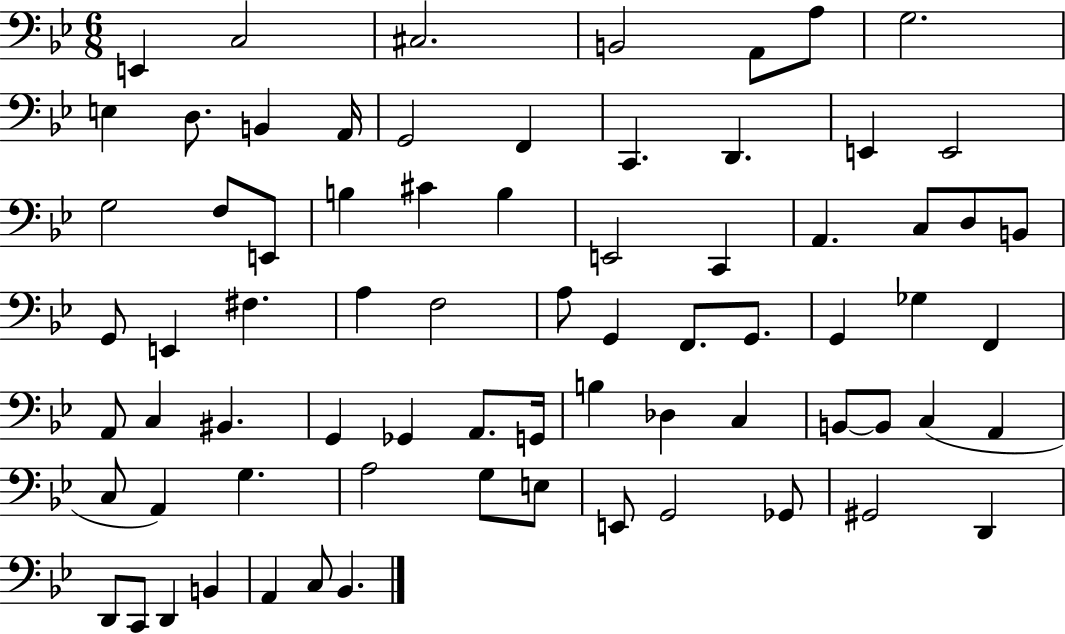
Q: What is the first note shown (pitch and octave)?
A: E2